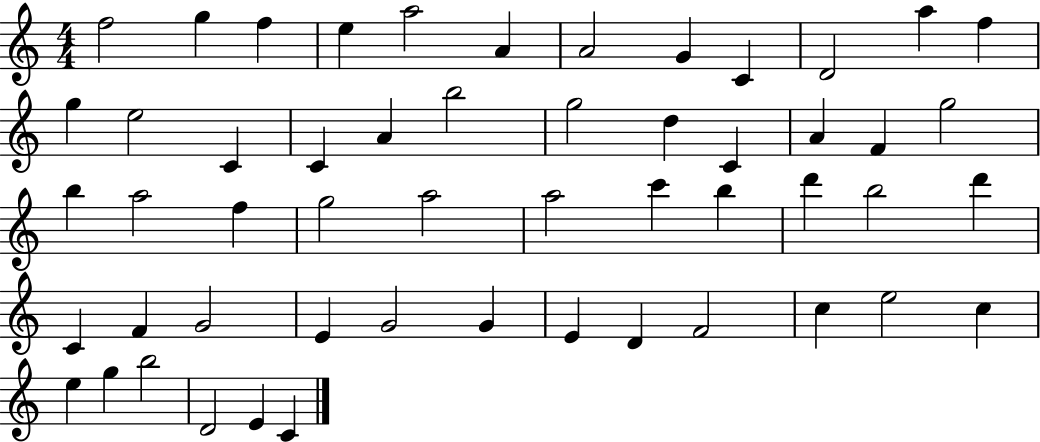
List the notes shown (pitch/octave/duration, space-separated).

F5/h G5/q F5/q E5/q A5/h A4/q A4/h G4/q C4/q D4/h A5/q F5/q G5/q E5/h C4/q C4/q A4/q B5/h G5/h D5/q C4/q A4/q F4/q G5/h B5/q A5/h F5/q G5/h A5/h A5/h C6/q B5/q D6/q B5/h D6/q C4/q F4/q G4/h E4/q G4/h G4/q E4/q D4/q F4/h C5/q E5/h C5/q E5/q G5/q B5/h D4/h E4/q C4/q